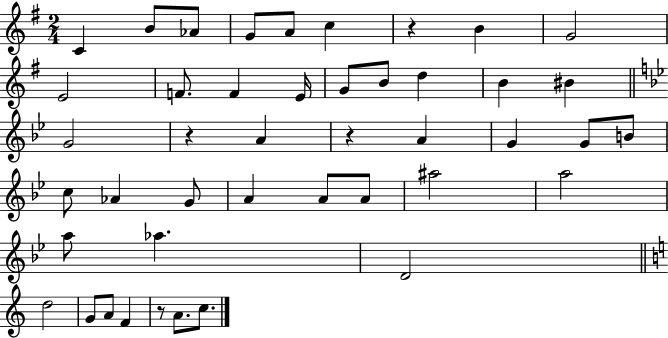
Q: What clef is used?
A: treble